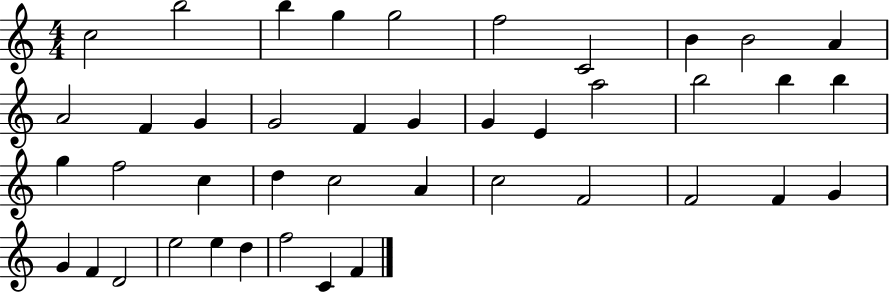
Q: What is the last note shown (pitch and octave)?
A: F4